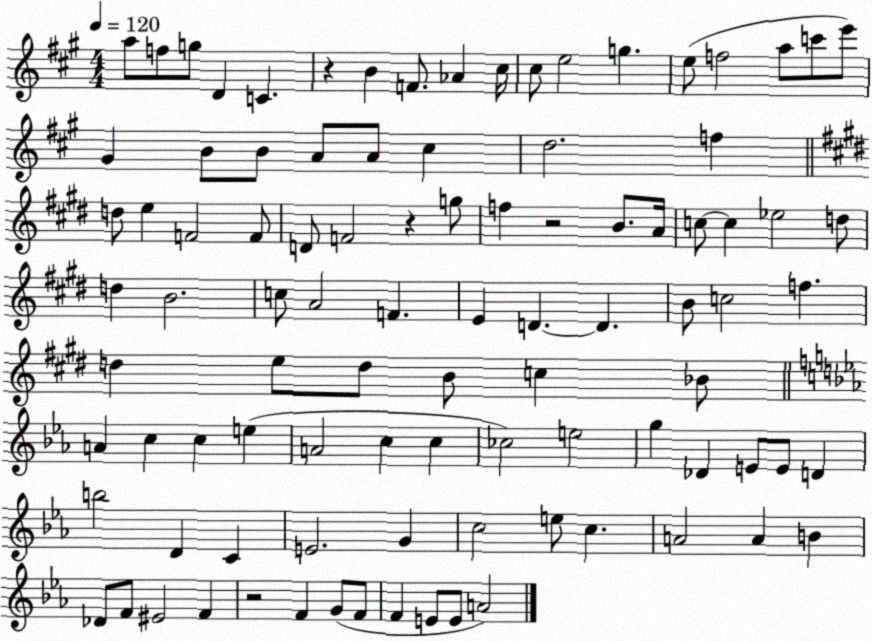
X:1
T:
M:4/4
L:1/8
Q:1/4=120
K:A
a =f =g D2 =C3 | z2 B2 =F3/2 _A2 c/2 | c e4 =g3 | (e =f4 a =c' e') |
G2 B B A A c2 | d6 =f2 ||
K:E
=d e2 =F4 =F | =D =F4 z2 =g | =f2 z4 B3/2 A/2 | =c- =c2 _e4 =d |
=d2 B6 | =c A4 =F3 | E2 =D3- =D3 | B =c4 =f3 |
=d2 e =d B =c2 _B ||
K:Eb
=A2 c2 c2 (=e2 | =A4 c2 c2 | _c4) =e4 | g2 _D2 =E =E =D2 |
=b4 D2 C2 | =E6 G2 | c4 =e c3 | =A4 =A2 =B2 |
_D F ^E4 F2 | z4 F2 (G F | F2 =E =E =A4) |]